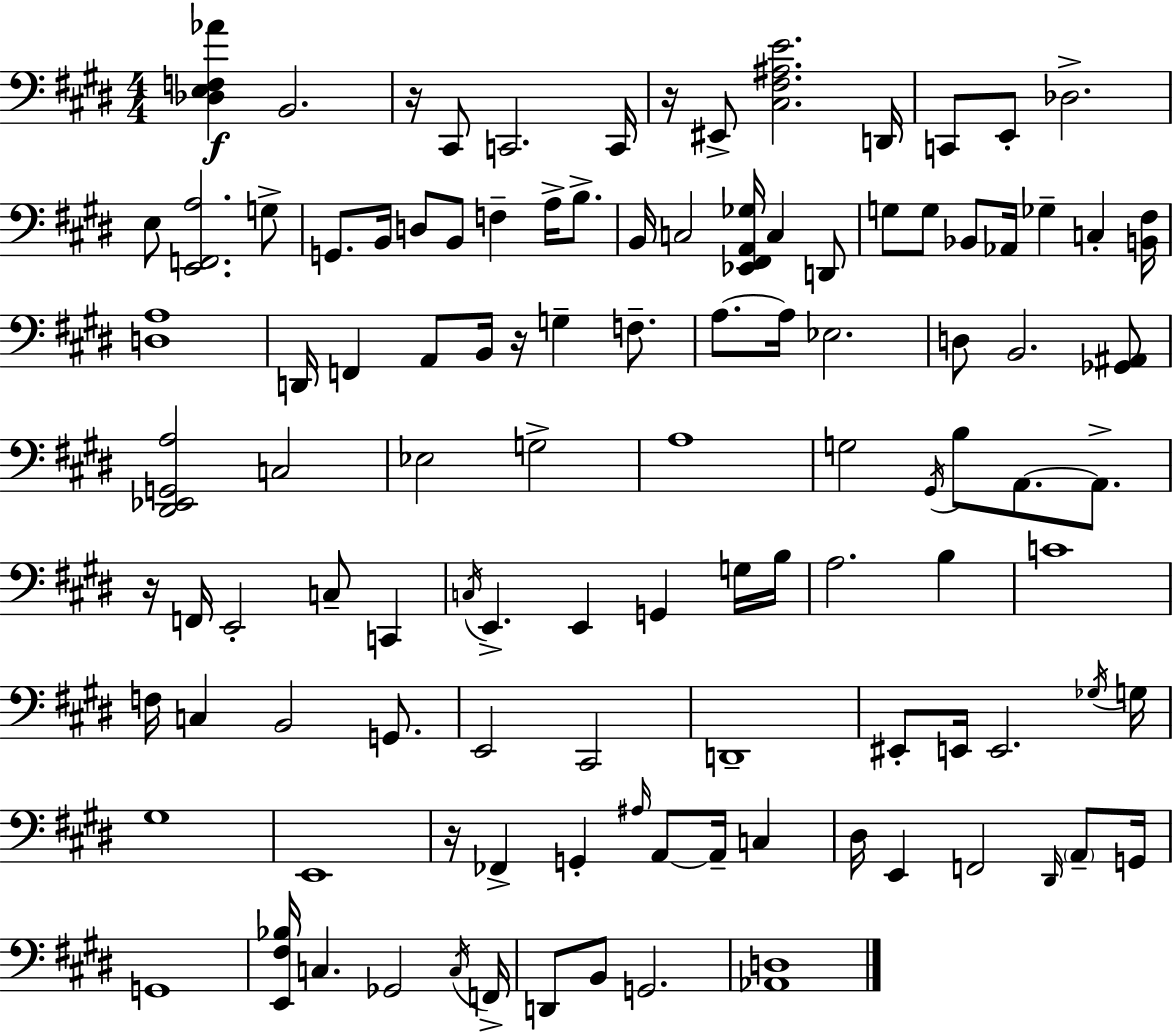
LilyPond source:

{
  \clef bass
  \numericTimeSignature
  \time 4/4
  \key e \major
  <des e f aes'>4\f b,2. | r16 cis,8 c,2. c,16 | r16 eis,8-> <cis fis ais e'>2. d,16 | c,8 e,8-. des2.-> | \break e8 <e, f, a>2. g8-> | g,8. b,16 d8 b,8 f4-- a16-> b8.-> | b,16 c2 <ees, fis, a, ges>16 c4 d,8 | g8 g8 bes,8 aes,16 ges4-- c4-. <b, fis>16 | \break <d a>1 | d,16 f,4 a,8 b,16 r16 g4-- f8.-- | a8.~ a16 ees2. | d8 b,2. <ges, ais,>8 | \break <dis, ees, g, a>2 c2 | ees2 g2-> | a1 | g2 \acciaccatura { gis,16 } b8 a,8.~ a,8.-> | \break r16 f,16 e,2-. c8-- c,4 | \acciaccatura { c16 } e,4.-> e,4 g,4 g16 b16 | a2. b4 | c'1 | \break f16 c4 b,2 g,8. | e,2 cis,2 | d,1-- | eis,8-. e,16 e,2. \acciaccatura { ges16 } g16 | \break gis1 | e,1 | r16 fes,4-> g,4-. \grace { ais16 } a,8~ a,16-- c4 | dis16 e,4 f,2 \grace { dis,16 } \parenthesize a,8-- g,16 | \break g,1 | <e, fis bes>16 c4. ges,2 \acciaccatura { c16 } f,16-> | d,8 b,8 g,2. | <aes, d>1 | \break \bar "|."
}